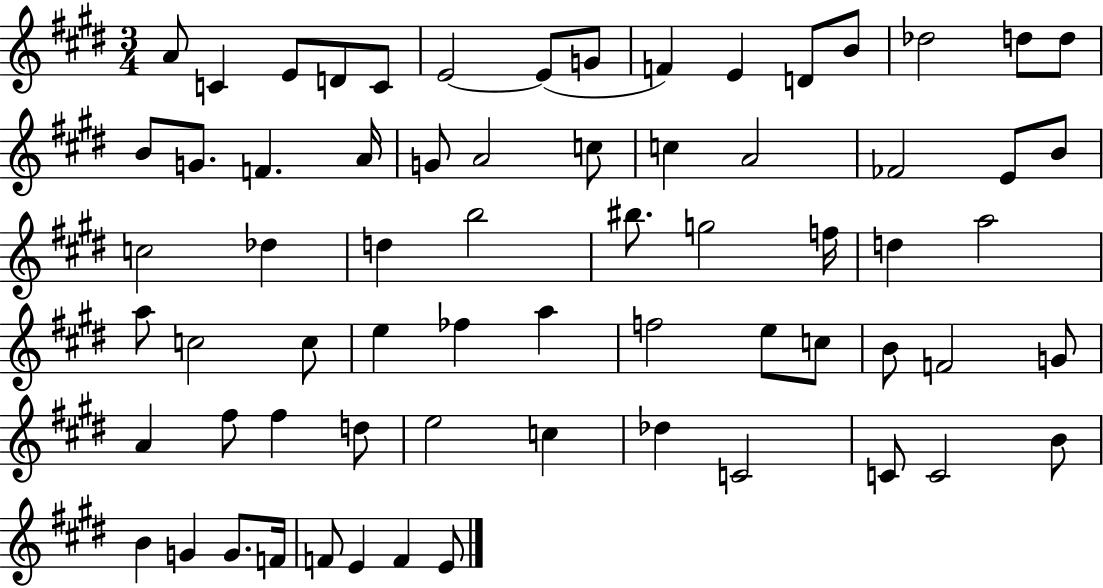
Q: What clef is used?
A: treble